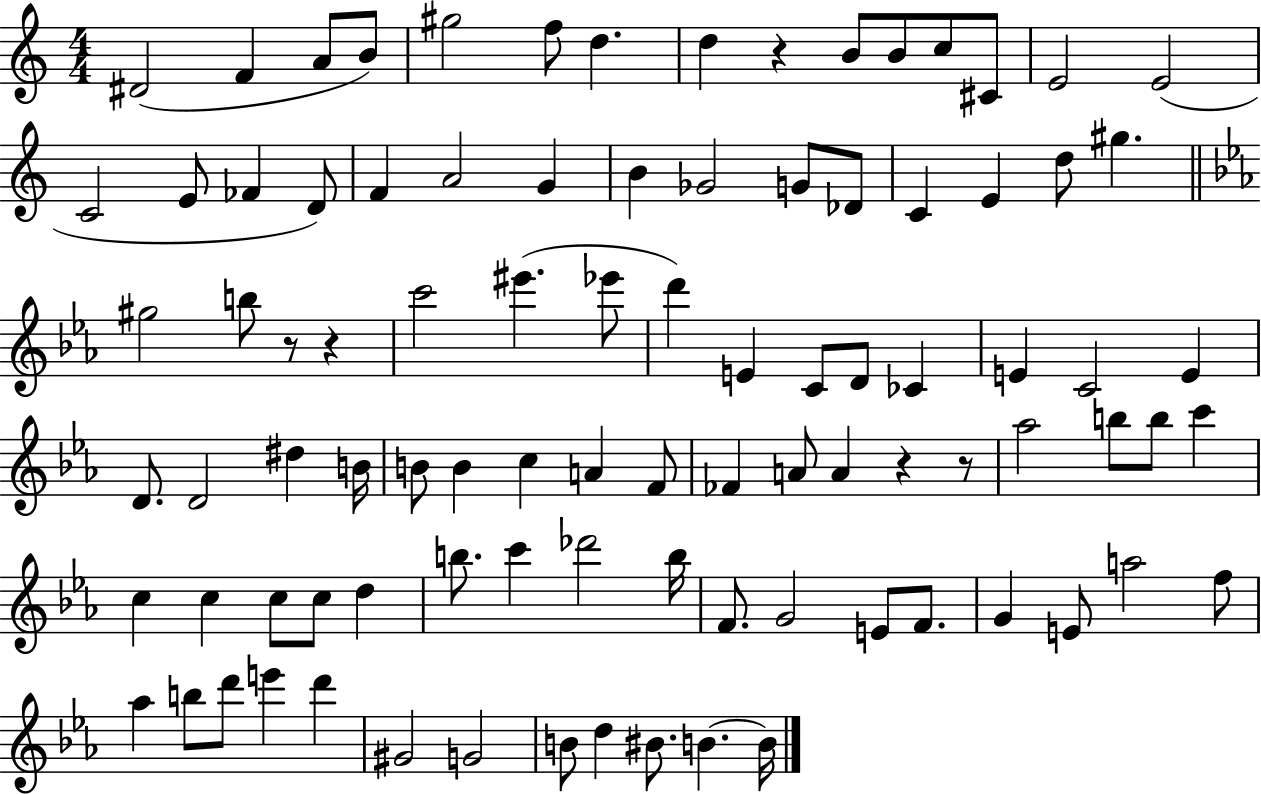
{
  \clef treble
  \numericTimeSignature
  \time 4/4
  \key c \major
  dis'2( f'4 a'8 b'8) | gis''2 f''8 d''4. | d''4 r4 b'8 b'8 c''8 cis'8 | e'2 e'2( | \break c'2 e'8 fes'4 d'8) | f'4 a'2 g'4 | b'4 ges'2 g'8 des'8 | c'4 e'4 d''8 gis''4. | \break \bar "||" \break \key c \minor gis''2 b''8 r8 r4 | c'''2 eis'''4.( ees'''8 | d'''4) e'4 c'8 d'8 ces'4 | e'4 c'2 e'4 | \break d'8. d'2 dis''4 b'16 | b'8 b'4 c''4 a'4 f'8 | fes'4 a'8 a'4 r4 r8 | aes''2 b''8 b''8 c'''4 | \break c''4 c''4 c''8 c''8 d''4 | b''8. c'''4 des'''2 b''16 | f'8. g'2 e'8 f'8. | g'4 e'8 a''2 f''8 | \break aes''4 b''8 d'''8 e'''4 d'''4 | gis'2 g'2 | b'8 d''4 bis'8. b'4.~ b'16 | \bar "|."
}